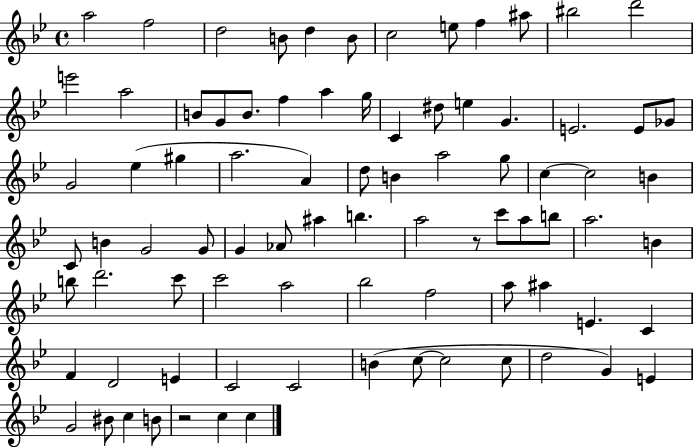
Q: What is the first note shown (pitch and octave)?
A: A5